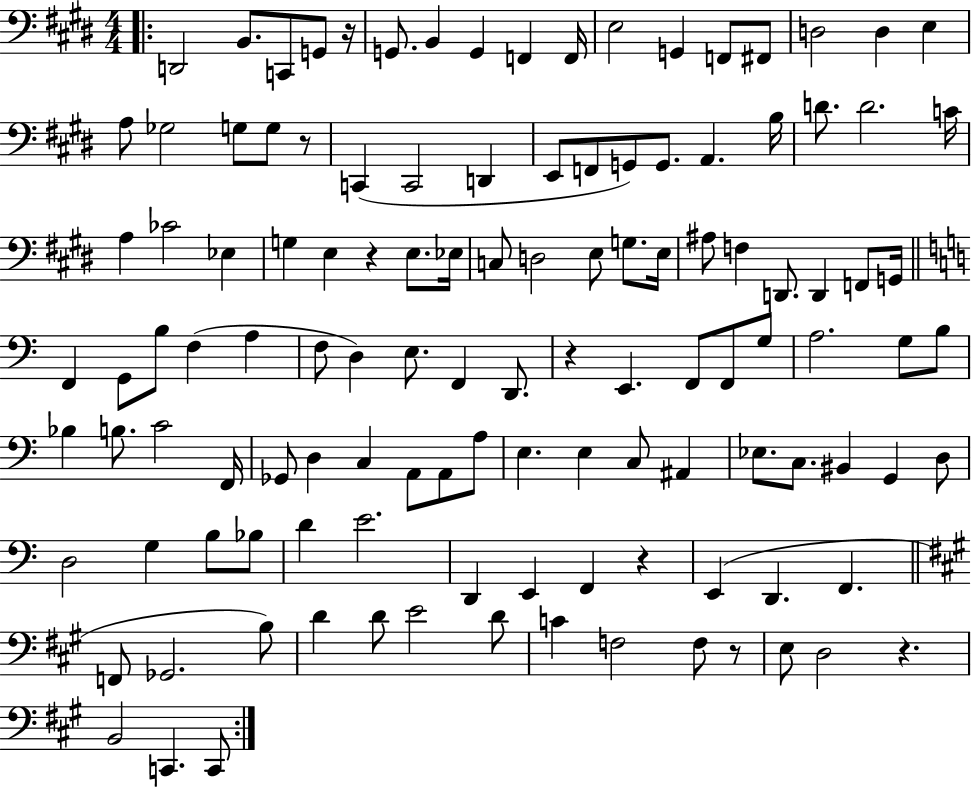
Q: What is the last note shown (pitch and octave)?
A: C2